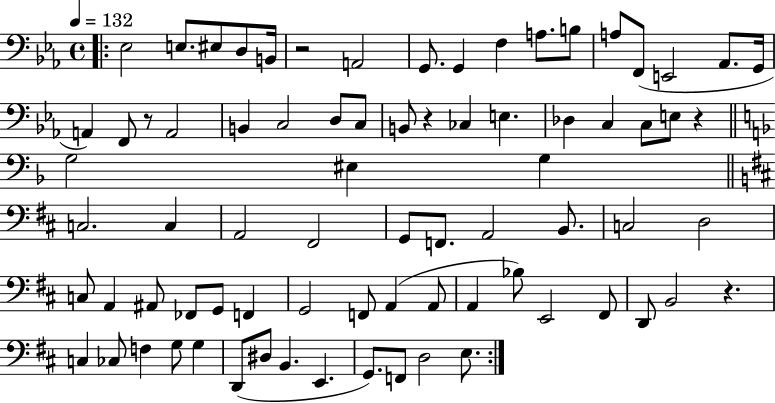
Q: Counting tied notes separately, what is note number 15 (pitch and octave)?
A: Ab2